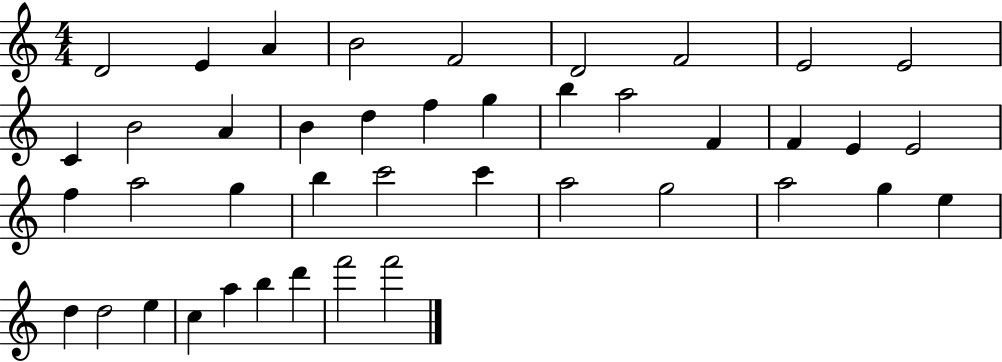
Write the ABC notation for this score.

X:1
T:
M:4/4
L:1/8
K:C
D4 E2 A2 | B4 F4 | D4 F4 | E4 E4 |
C2 B4 A2 | B2 d2 f2 g2 | b2 a4 F2 | F2 E2 E4 |
f2 a4 g2 | b2 c'4 c'2 | a4 g4 | a4 g2 e2 |
d2 d4 e2 | c2 a2 b2 d'2 | f'4 f'4 |]